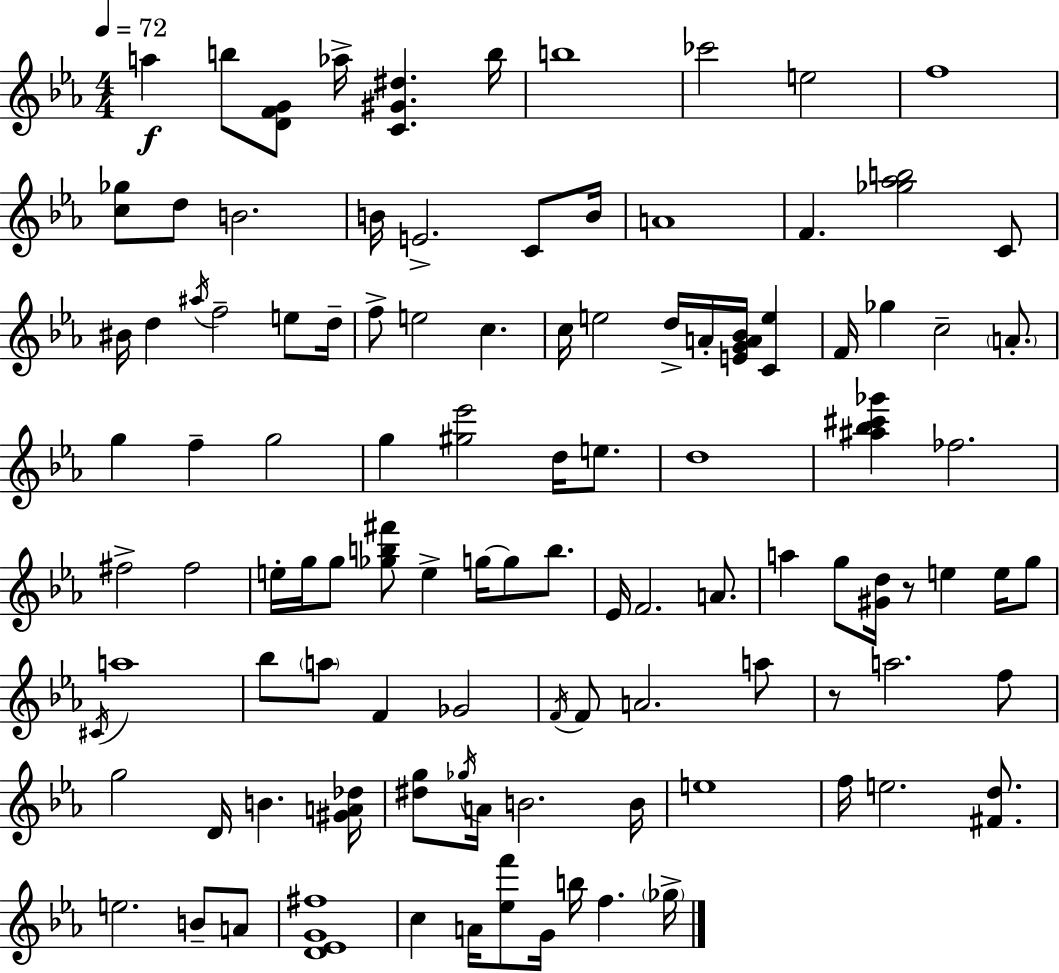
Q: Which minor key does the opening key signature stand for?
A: C minor